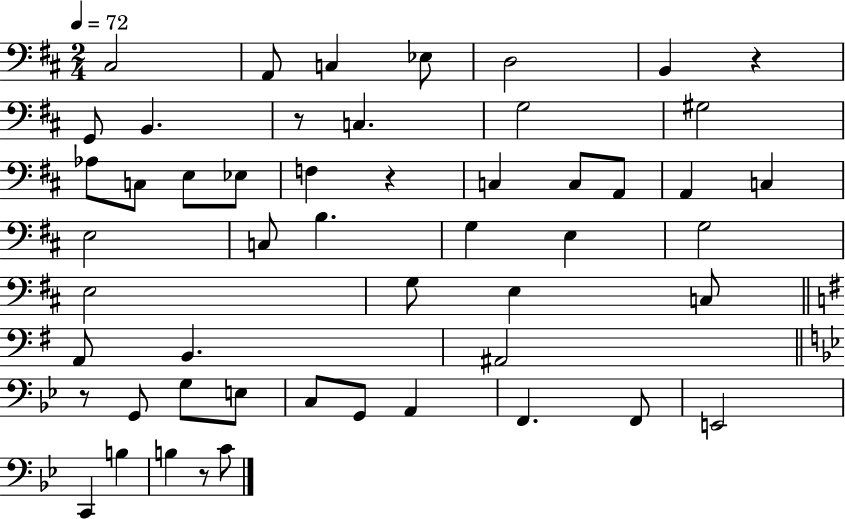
C#3/h A2/e C3/q Eb3/e D3/h B2/q R/q G2/e B2/q. R/e C3/q. G3/h G#3/h Ab3/e C3/e E3/e Eb3/e F3/q R/q C3/q C3/e A2/e A2/q C3/q E3/h C3/e B3/q. G3/q E3/q G3/h E3/h G3/e E3/q C3/e A2/e B2/q. A#2/h R/e G2/e G3/e E3/e C3/e G2/e A2/q F2/q. F2/e E2/h C2/q B3/q B3/q R/e C4/e